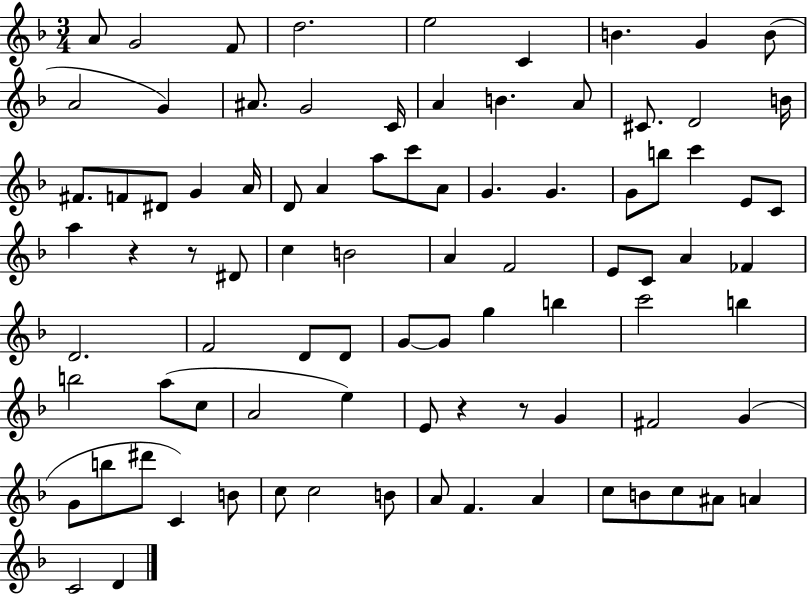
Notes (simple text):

A4/e G4/h F4/e D5/h. E5/h C4/q B4/q. G4/q B4/e A4/h G4/q A#4/e. G4/h C4/s A4/q B4/q. A4/e C#4/e. D4/h B4/s F#4/e. F4/e D#4/e G4/q A4/s D4/e A4/q A5/e C6/e A4/e G4/q. G4/q. G4/e B5/e C6/q E4/e C4/e A5/q R/q R/e D#4/e C5/q B4/h A4/q F4/h E4/e C4/e A4/q Fb4/q D4/h. F4/h D4/e D4/e G4/e G4/e G5/q B5/q C6/h B5/q B5/h A5/e C5/e A4/h E5/q E4/e R/q R/e G4/q F#4/h G4/q G4/e B5/e D#6/e C4/q B4/e C5/e C5/h B4/e A4/e F4/q. A4/q C5/e B4/e C5/e A#4/e A4/q C4/h D4/q